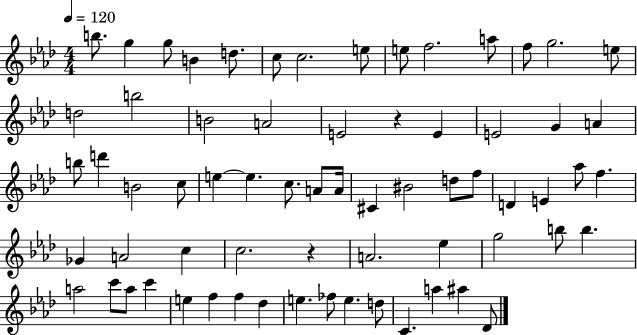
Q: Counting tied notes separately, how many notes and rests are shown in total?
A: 67